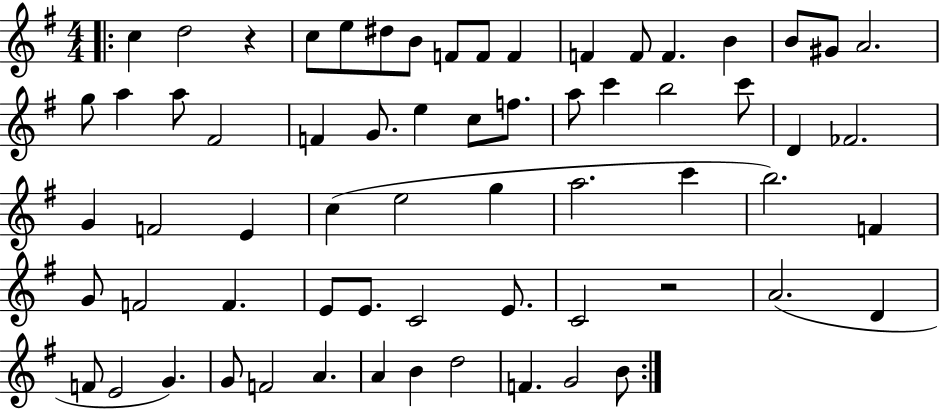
X:1
T:
M:4/4
L:1/8
K:G
|: c2 d4 z2 | c e ^d B =F =F =F2 | =F2 =F =F3 B2 | B ^G A6 |
g a2 a F4 | =F2 G3/2 e2 c =f3/2 | a c'2 b4 c' | D2 _F6 |
G2 =F4 E2 | (c2 e4 g2 | a6 c'2 | b6) =F2 |
G =F4 =F3 | E E3/2 C4 E3/2 | C4 z4 | (A6 D2 |
=F E4 G3) | G =F4 A3 | A2 B2 d4 | =F3 G4 B :|